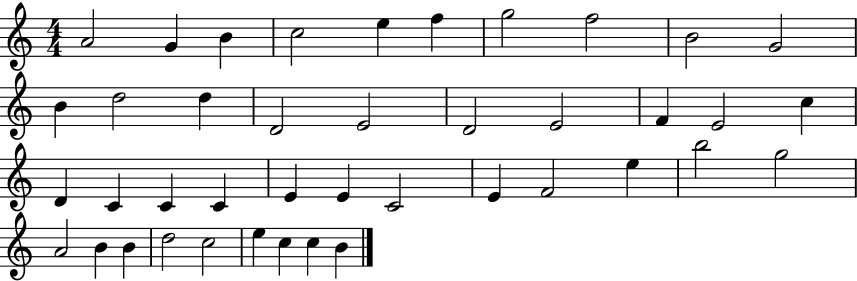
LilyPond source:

{
  \clef treble
  \numericTimeSignature
  \time 4/4
  \key c \major
  a'2 g'4 b'4 | c''2 e''4 f''4 | g''2 f''2 | b'2 g'2 | \break b'4 d''2 d''4 | d'2 e'2 | d'2 e'2 | f'4 e'2 c''4 | \break d'4 c'4 c'4 c'4 | e'4 e'4 c'2 | e'4 f'2 e''4 | b''2 g''2 | \break a'2 b'4 b'4 | d''2 c''2 | e''4 c''4 c''4 b'4 | \bar "|."
}